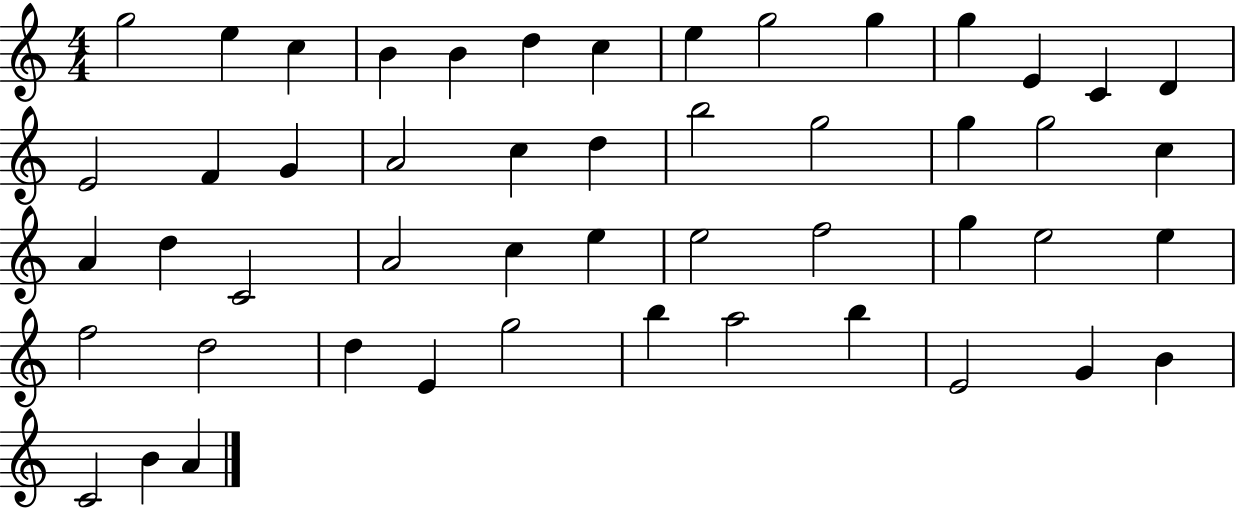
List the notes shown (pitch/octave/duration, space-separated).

G5/h E5/q C5/q B4/q B4/q D5/q C5/q E5/q G5/h G5/q G5/q E4/q C4/q D4/q E4/h F4/q G4/q A4/h C5/q D5/q B5/h G5/h G5/q G5/h C5/q A4/q D5/q C4/h A4/h C5/q E5/q E5/h F5/h G5/q E5/h E5/q F5/h D5/h D5/q E4/q G5/h B5/q A5/h B5/q E4/h G4/q B4/q C4/h B4/q A4/q